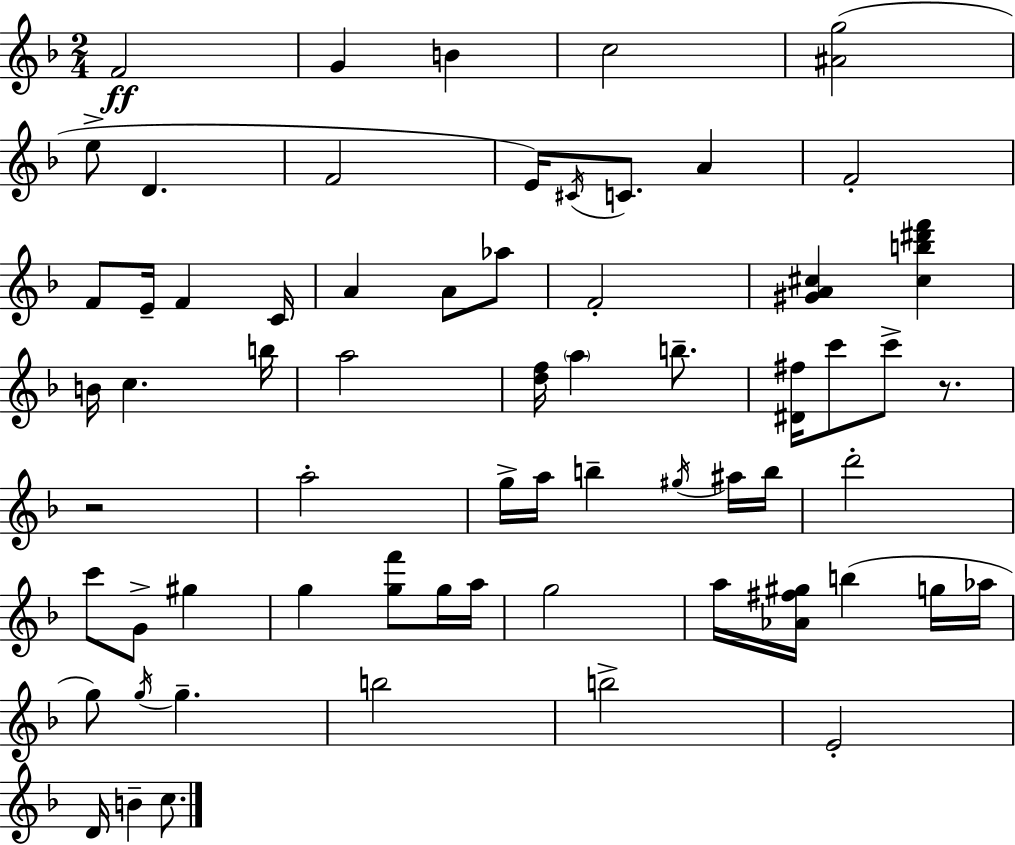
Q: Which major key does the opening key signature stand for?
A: F major